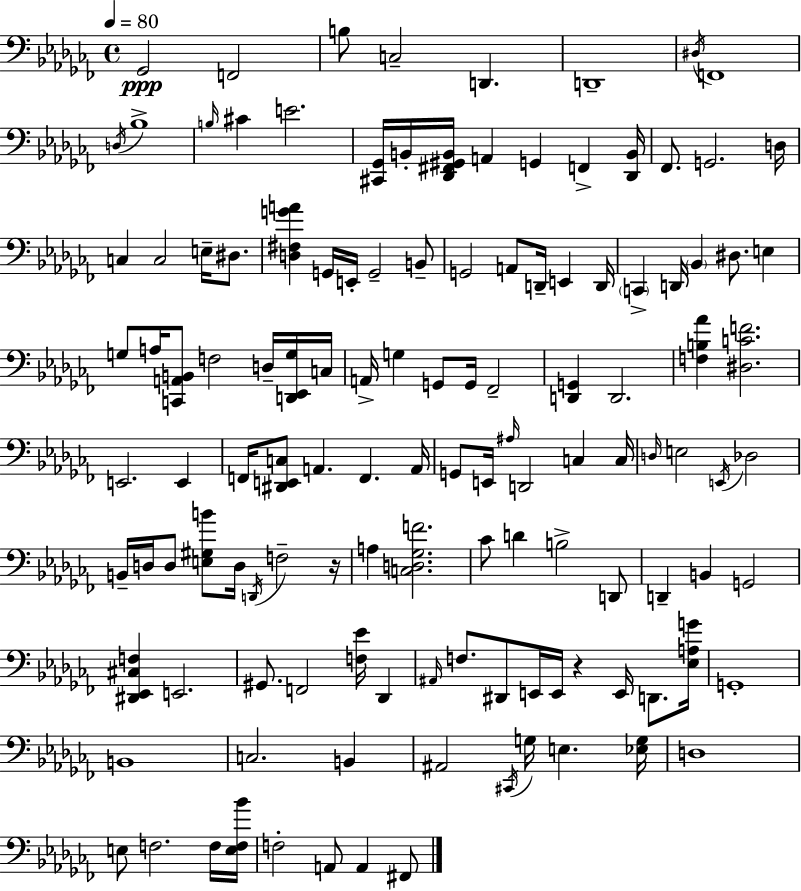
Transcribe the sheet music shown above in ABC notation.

X:1
T:
M:C
L:1/8
Q:1/4=80
K:Abm clef=bass
!ppp!G,,4 =F,,4 | =B, !tenuto!=C,4 =D,,3 | !tenuto!=D,,8 | {/^D,/2} =F,,8 |
{/=D,/2} !accent!B,8 | {=B,/2} ^C2 =E6 | [^C,,G,,]/2 .=B,,/2 [D,,^F,,^G,,=B,,]/2 =A,,2 =G,,2 !accent!=F,,2 [D,,=B,,]/2 | F,,3/2 =G,,6 =D,/2 |
=C,2 =C,4 !tenuto!=E,/2 ^D,3/2 | [=D,^F,=G=A]2 =G,,/2 .=E,,/2 !tenuto!=G,,4 !tenuto!=B,, | =G,,4 =A,, !tenuto!=D,,/2 =E,,2 =D,,/2 | !accent!=C,,2 =D,,/2 B,,2 ^D,3/2 =E,2 |
=G, =A,/2 [=C,,=A,,=B,,] =F,4 !tenuto!=D,/2 [=D,,E,,=G,]/2 =C,/2 | !accent!=A,,/2 =G,2 =G,, =G,,/2 !tenuto!F,,4 | [=D,,=G,,]2 =D,,6 | [=F,=B,A]2 [^D,=C=F]6 |
=E,,6 =E,,2 | =F,,/2 [^D,,=E,,=C,] =A,,3 =F,,3 =A,,/2 | =G,, =E,,/2 {^A,/2} =D,,4 =C,2 =C,/2 | {=D,/2} =E,4 {/=E,,/2} _D,4 |
!tenuto!=B,,/2 =D,/2 =D, [=E,^G,=B] =D,/2 {/=D,,/2} !tenuto!=F,4 z/2 | =A,2 [=C,=D,G,=F]6 | C =D2 !accent!=B,4 =D,, | !tenuto!=D,,2 =B,,2 =G,,4 |
[^D,,E,,^C,=F,]2 =E,,6 | ^G,,3/2 =F,,4 [=F,E]/2 D,,2 | {^A,,/2} =F,3/2 ^D,, =E,,/2 =E,,/2 z2 =E,,/2 =D,,3/2 [_E,=A,=G]/2 | .=G,,8 |
=B,,8 | =C,6 =B,,2 | ^A,,4 {/^C,,/2} =G,/2 =E,3 [_E,=G,]/2 | =D,8 |
=E, =F,6 =F,/2 [=E,=F,B]/2 | .=F,4 =A,, =A,,2 ^F,, |]